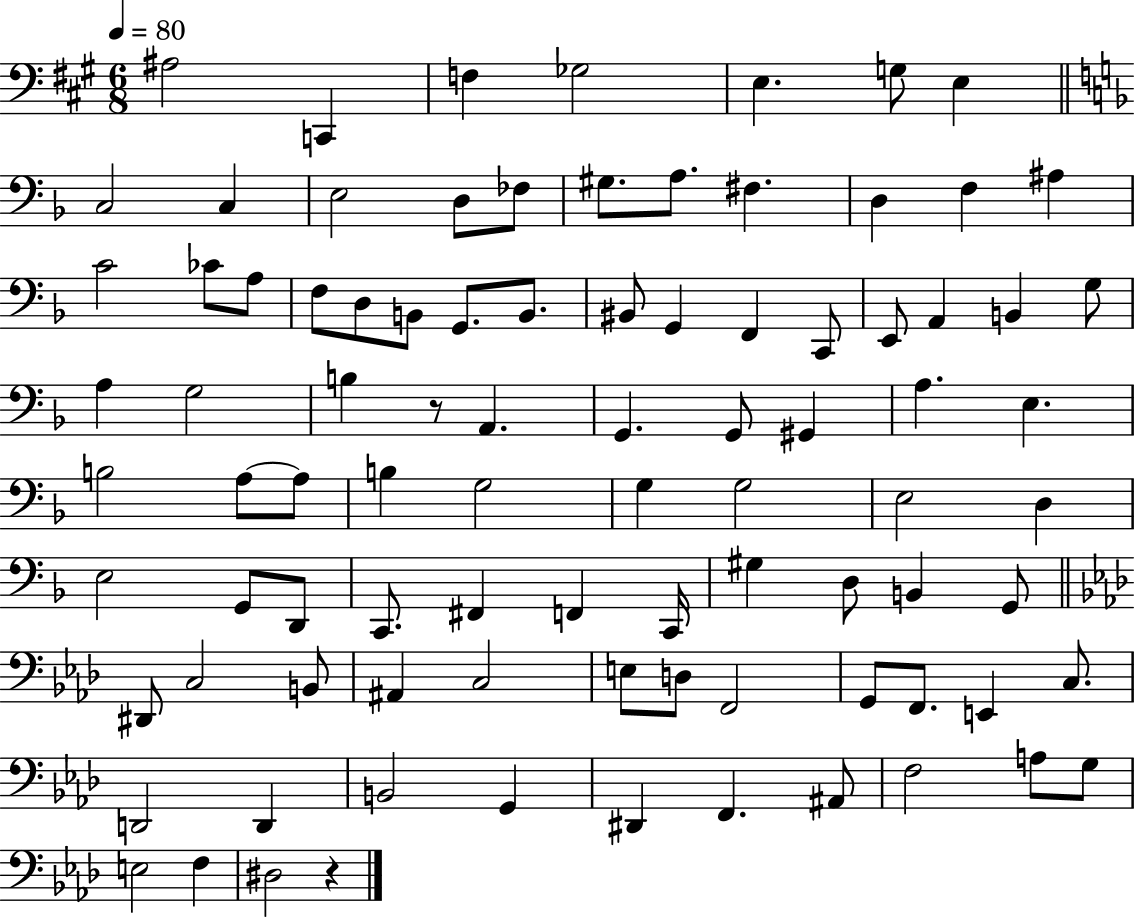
X:1
T:
M:6/8
L:1/8
Q:1/4=80
K:A clef=bass
^A,4 =C,,2 | =F,2 _G,4 | E,3 =G, E,2 ||
K:F clef=bass
C,4 C,2 | E,4 D, _F, | ^G,3/2 A,3/2 ^F,3 | D,2 F,2 ^A,2 |
C4 _C A, | F, D, =B,, G,,3/2 =B,,3/2 | ^B,, G,,2 F,,2 C,, | E,, A,,2 =B,,2 G, |
A,2 G,4 | =B,2 z A,,3 | G,,3 G,, ^G,,2 | A,3 E,3 |
=B,4 A,- A, | =B,2 G,4 | G,2 G,4 | E,4 D,2 |
E,4 G,, D,, | C,,3/2 ^F,,2 =F,,2 C,,/2 | ^G,2 D, =B,,2 =G,, ||
K:Ab clef=bass
^D,, C,4 =B,, | ^A,,2 C,4 | =E, =D, F,,4 | G,, F,,3/2 =E,,2 C,3/2 |
=D,,4 =D,,2 | =B,,4 G,,2 | ^D,,2 F,,3 ^A,, | F,4 =A, G, |
=E,4 F,2 | ^D,4 z2 |]